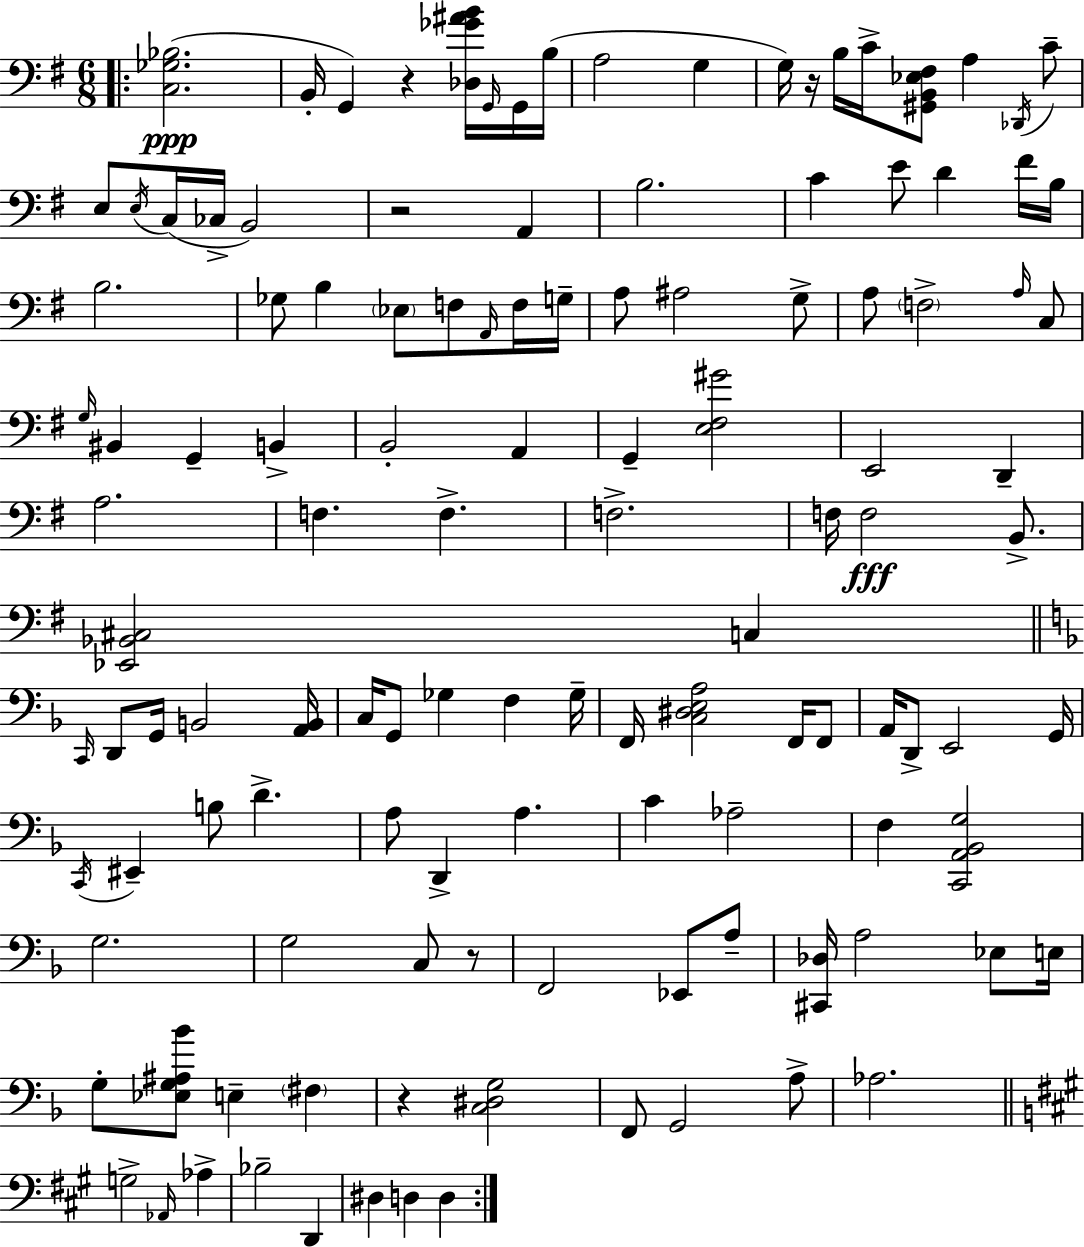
{
  \clef bass
  \numericTimeSignature
  \time 6/8
  \key e \minor
  \repeat volta 2 { \bar ".|:" <c ges bes>2.(\ppp | b,16-. g,4) r4 <des ges' ais' b'>16 \grace { g,16 } g,16 b16( | a2 g4 | g16) r16 b16 c'16-> <gis, b, ees fis>8 a4 \acciaccatura { des,16 } c'8-- | \break e8 \acciaccatura { e16 }( c16 ces16-> b,2) | r2 a,4 | b2. | c'4 e'8 d'4 fis'16 b16 | \break b2. | ges8 b4 \parenthesize ees8 f8 \grace { a,16 } f16 g16-- | a8 ais2 g8-> | a8 \parenthesize f2-> \grace { a16 } c8 | \break \grace { g16 } bis,4 g,4-- b,4-> | b,2-. a,4 | g,4-- <e fis gis'>2 | e,2 d,4-- | \break a2. | f4. f4.-> | f2.-> | f16 f2\fff b,8.-> | \break <ees, bes, cis>2 c4 | \bar "||" \break \key f \major \grace { c,16 } d,8 g,16 b,2 <a, b,>16 | c16 g,8 ges4 f4 ges16-- | f,16 <c dis e a>2 f,16 f,8 | a,16 d,8-> e,2 g,16 | \break \acciaccatura { c,16 } eis,4-- b8 d'4.-> | a8 d,4-> a4. | c'4 aes2-- | f4 <c, a, bes, g>2 | \break g2. | g2 c8 r8 | f,2 ees,8 a8-- | <cis, des>16 a2 ees8 e16 | \break g8-. <ees g ais bes'>8 e4-- \parenthesize fis4 | r4 <c dis g>2 | f,8 g,2 a8-> | aes2. | \break \bar "||" \break \key a \major g2-> \grace { aes,16 } aes4-> | bes2-- d,4 | dis4 d4 d4 | }
}